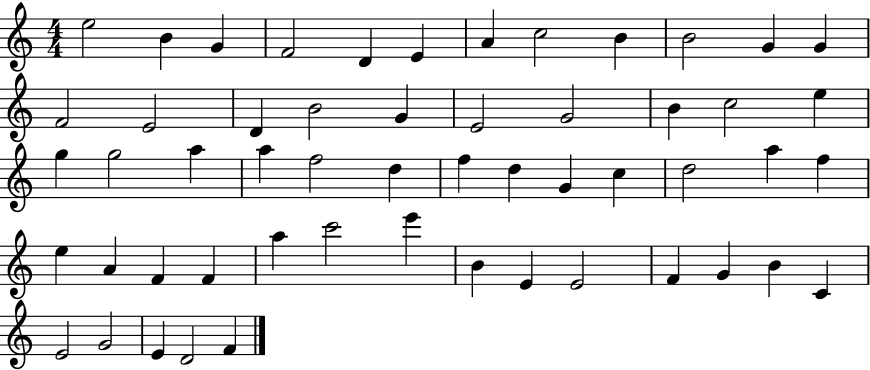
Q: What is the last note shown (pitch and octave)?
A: F4